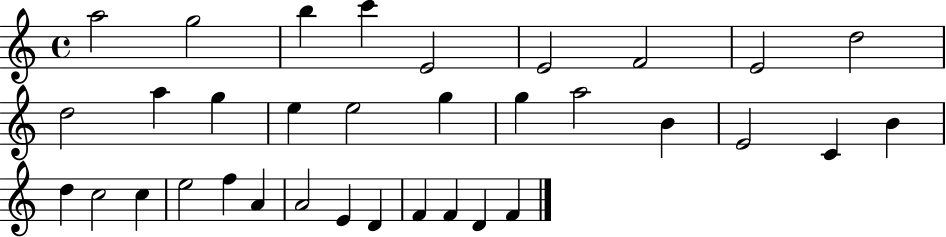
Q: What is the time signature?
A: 4/4